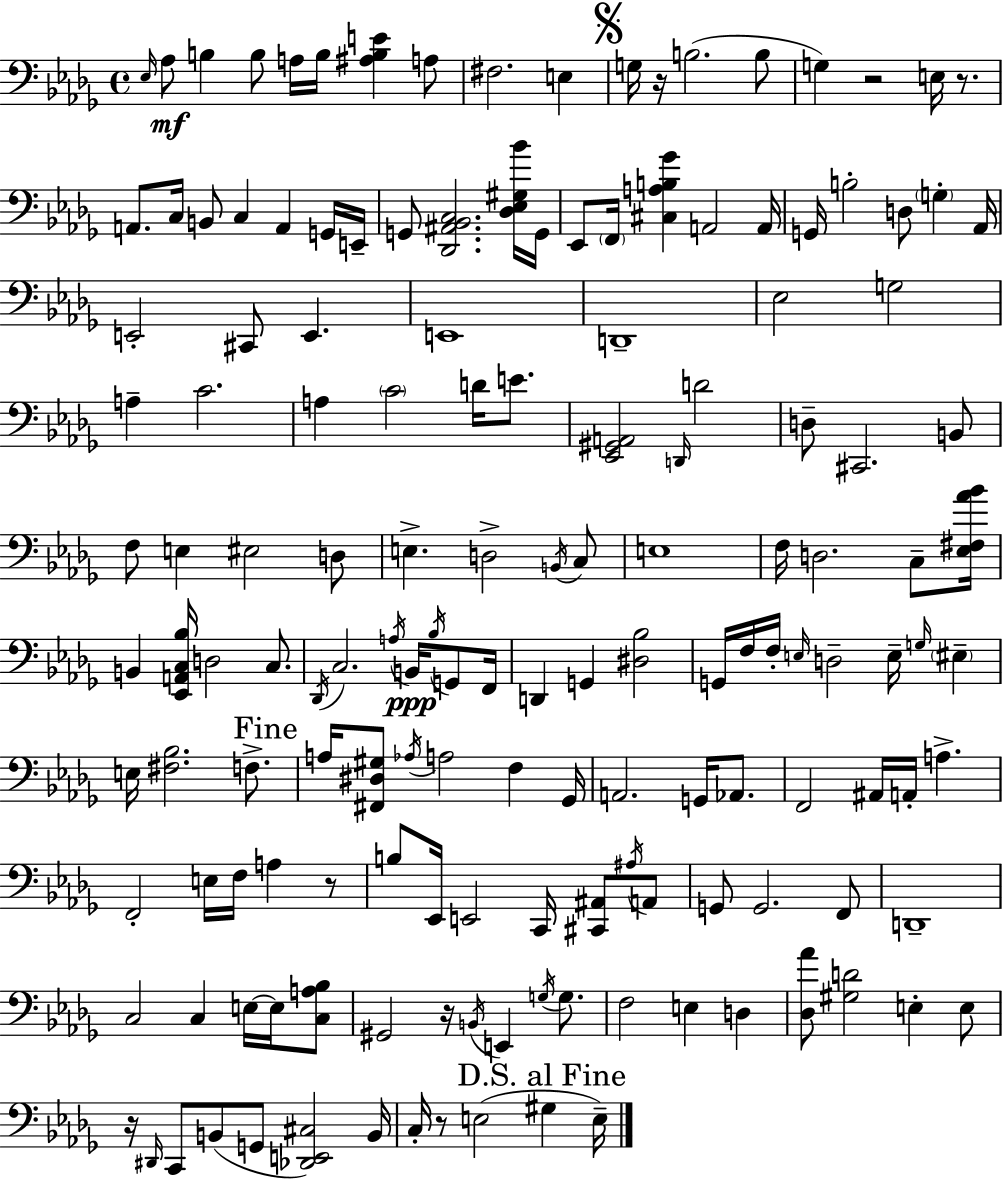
{Eb3/s} Ab3/e B3/q B3/e A3/s B3/s [A#3,B3,E4]/q A3/e F#3/h. E3/q G3/s R/s B3/h. B3/e G3/q R/h E3/s R/e. A2/e. C3/s B2/e C3/q A2/q G2/s E2/s G2/e [Db2,A#2,Bb2,C3]/h. [Db3,Eb3,G#3,Bb4]/s G2/s Eb2/e F2/s [C#3,A3,B3,Gb4]/q A2/h A2/s G2/s B3/h D3/e G3/q Ab2/s E2/h C#2/e E2/q. E2/w D2/w Eb3/h G3/h A3/q C4/h. A3/q C4/h D4/s E4/e. [Eb2,G#2,A2]/h {D2/s} D4/h D3/e C#2/h. B2/e F3/e E3/q E#3/h D3/e E3/q. D3/h {B2/s} C3/e E3/w F3/s D3/h. C3/e [Eb3,F#3,Ab4,Bb4]/s B2/q [Eb2,A2,C3,Bb3]/s D3/h C3/e. {Db2/s} C3/h. {A3/s} B2/s {Bb3/s} G2/e F2/s D2/q G2/q [D#3,Bb3]/h G2/s F3/s F3/s {E3/s} D3/h E3/s {G3/s} E#3/q E3/s [F#3,Bb3]/h. F3/e. A3/s [F#2,D#3,G#3]/e {Ab3/s} A3/h F3/q Gb2/s A2/h. G2/s Ab2/e. F2/h A#2/s A2/s A3/q. F2/h E3/s F3/s A3/q R/e B3/e Eb2/s E2/h C2/s [C#2,A#2]/e {A#3/s} A2/e G2/e G2/h. F2/e D2/w C3/h C3/q E3/s E3/s [C3,A3,Bb3]/e G#2/h R/s {B2/s} E2/q {G3/s} G3/e. F3/h E3/q D3/q [Db3,Ab4]/e [G#3,D4]/h E3/q E3/e R/s {D#2/s} C2/e B2/e G2/e [Db2,E2,C#3]/h B2/s C3/s R/e E3/h G#3/q E3/s